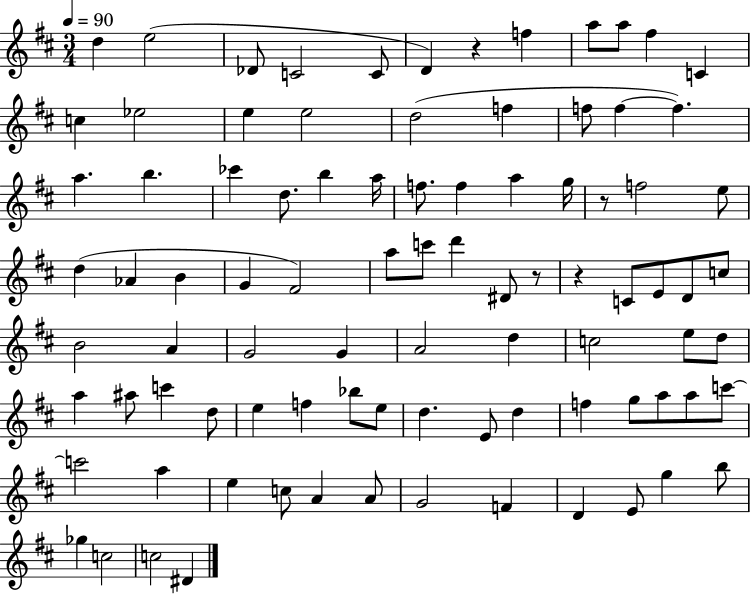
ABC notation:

X:1
T:
M:3/4
L:1/8
Q:1/4=90
K:D
d2 (e4 | _D =C4 =C | D2) z2 =f2 | a a f2 =C2 |
=c2 _e4 | e2 e4 | (d4 =f2 | =f =f2- =f3) |
a3 b3 | _c'2 d3/2 b2 a/2 | =f3/2 =f2 a2 g/2 | z =f4 e |
(d2 _A2 B2 | G2 F4) | a =c' d'2 ^D z | z2 =C E D =c |
B4 A2 | G4 G2 | A4 d2 | =c4 e d |
a2 ^a =c'2 d | e2 =f2 _b e | d3 E d2 | =f2 g a a =c'- |
=c'4 a2 | e2 =c A2 A | G4 =F2 | D2 E g2 b |
_g2 =c4 | =c4 ^D2 |]